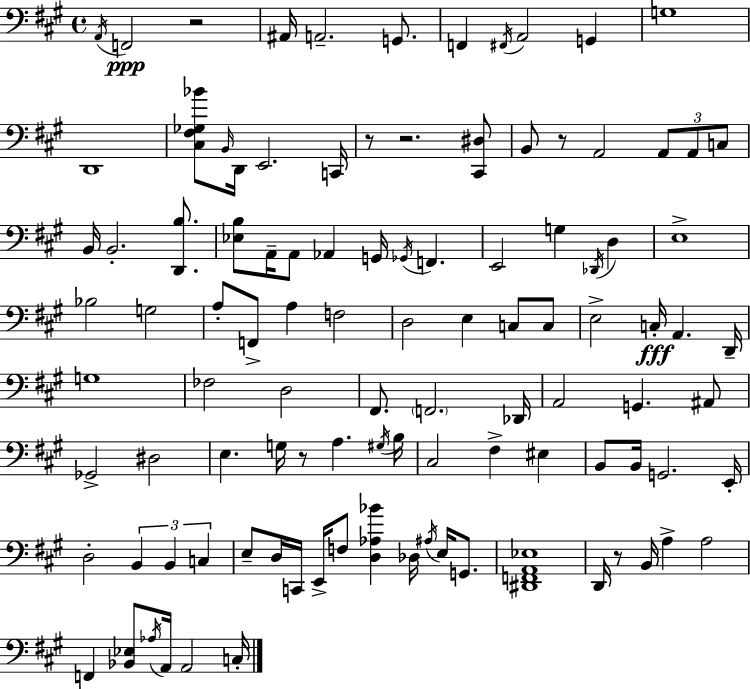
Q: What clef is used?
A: bass